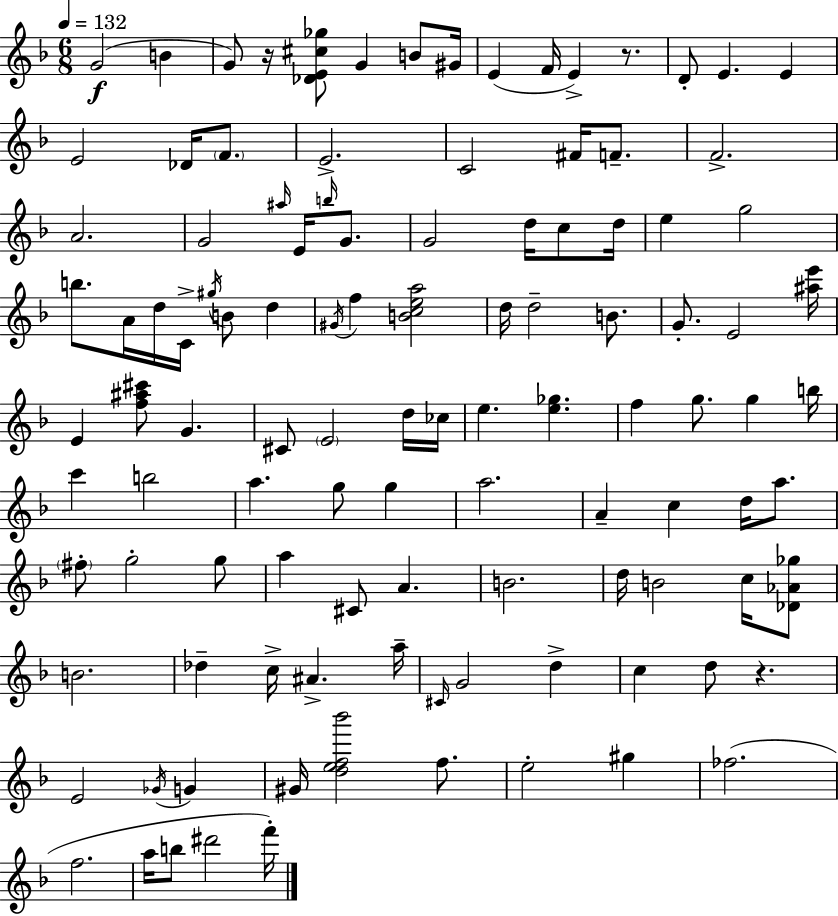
{
  \clef treble
  \numericTimeSignature
  \time 6/8
  \key d \minor
  \tempo 4 = 132
  g'2(\f b'4 | g'8) r16 <des' e' cis'' ges''>8 g'4 b'8 gis'16 | e'4( f'16 e'4->) r8. | d'8-. e'4. e'4 | \break e'2 des'16 \parenthesize f'8. | e'2.-> | c'2 fis'16 f'8.-- | f'2.-> | \break a'2. | g'2 \grace { ais''16 } e'16 \grace { b''16 } g'8. | g'2 d''16 c''8 d''16 | e''4 g''2 | \break b''8. a'16 d''16 c'16-> \acciaccatura { gis''16 } b'8 d''4 | \acciaccatura { gis'16 } f''4 <b' c'' e'' a''>2 | d''16 d''2-- b'8. | g'8.-. e'2 <ais'' e'''>16 | \break e'4 <f'' ais'' cis'''>8 g'4. | cis'8 \parenthesize e'2 d''16 ces''16 | e''4. <e'' ges''>4. | f''4 g''8. g''4 b''16 | \break c'''4 b''2 | a''4. g''8 g''4 | a''2. | a'4-- c''4 d''16 a''8. | \break \parenthesize fis''8-. g''2-. g''8 | a''4 cis'8 a'4. | b'2. | d''16 b'2 c''16 <des' aes' ges''>8 | \break b'2. | des''4-- c''16-> ais'4.-> a''16-- | \grace { cis'16 } g'2 d''4-> | c''4 d''8 r4. | \break e'2 \acciaccatura { ges'16 } g'4 | gis'16 <d'' e'' f'' bes'''>2 f''8. | e''2-. gis''4 | fes''2.( | \break f''2. | a''16 b''8 dis'''2 f'''16-.) | \bar "|."
}